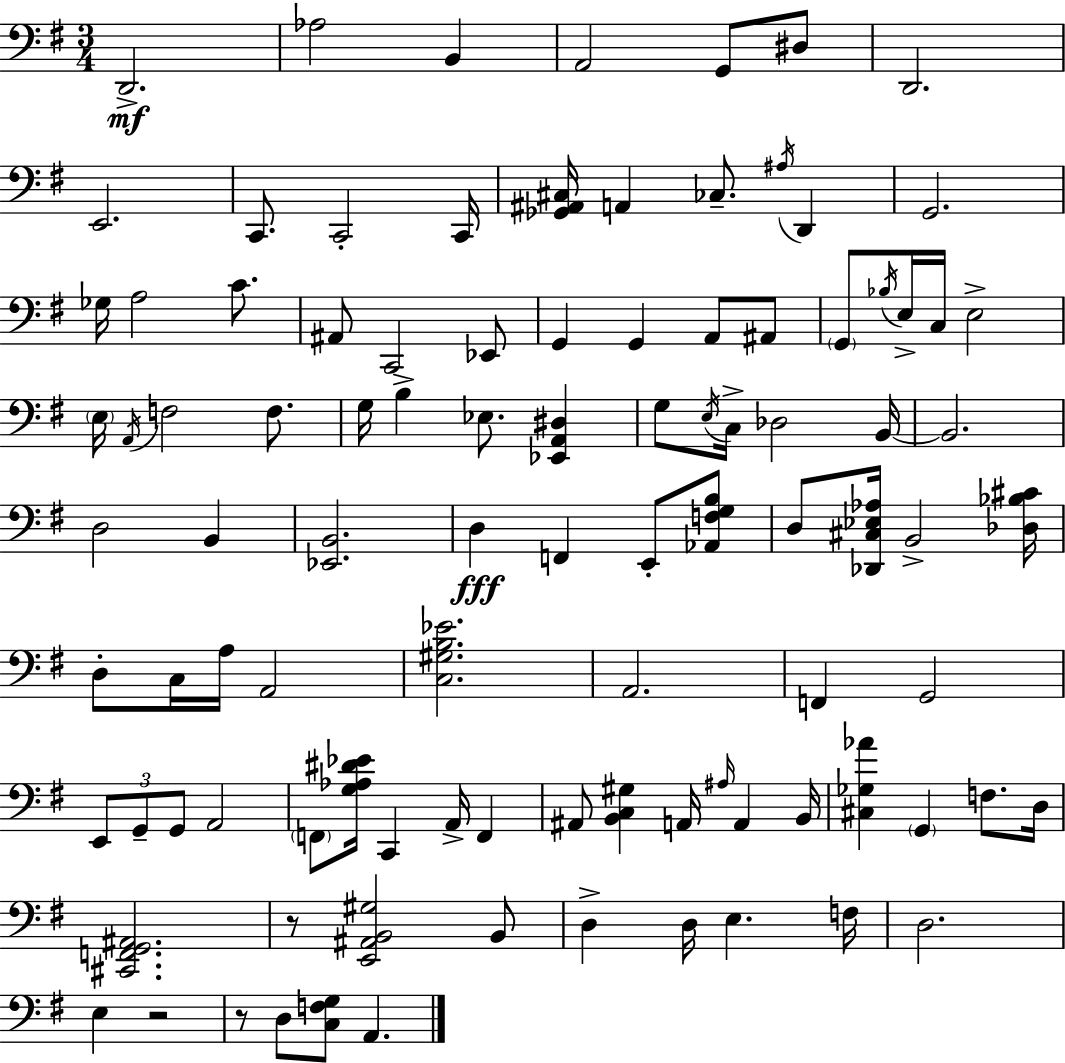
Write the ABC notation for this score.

X:1
T:
M:3/4
L:1/8
K:Em clef=bass
!mf!!accent!D,,6 | _A,4 B,,2 | A,,4 G,, ^D, | D,,6 |
E,,6 | C,,3/2 .C,,4 C,,/2 | [_G,,^A,,^C,]/2 =A,,2 !tenuto!_C,3/2 {/^A,/2} D,,2 | G,,6 |
_G,/2 A,4 C3/2 | ^A,, C,,4 _E,, | G,,2 G,,2 A,, ^A,, | G,, {/_B,/2} !accent!E,/2 C,/2 !accent!E,4 |
E,/2 {/A,,/2} =F,4 =F,3/2 | G,/2 !accent!B,2 _E,3/2 [_E,,A,,^D,]2 | G, {/E,/2} !accent!C,/2 _D,4 B,,/2- | B,,6 |
D,4 B,,2 | [_E,,B,,]6 | !fff!D,2 =F,,2 .E,, [_A,,=F,G,B,] | D, [_D,,^C,_E,_A,]/2 !accent!B,,4 [_D,_B,^C]/2 |
.D, C,/2 A,/2 A,,4 | [C,^G,B,_E]6 | A,,6 | =F,,2 G,,4 |
(3E,, !tenuto!G,, G,, A,,4 | =F,, [G,_A,^D_E]/2 C,,2 !accent!=A,,/2 =F,,2 | ^A,, [B,,C,^G,]2 =A,,/2 {^A,/2} =A,,2 B,,/2 | [^C,_G,_A]2 =G,,2 =F,3/2 D,/2 |
[^C,,=F,,G,,^A,,]6 | z [E,,^A,,B,,^G,]4 B,, | !accent!D,2 D,/2 E,3 =F,/2 | D,6 |
E,2 z4 | z D, [C,=F,G,] A,,3 |]